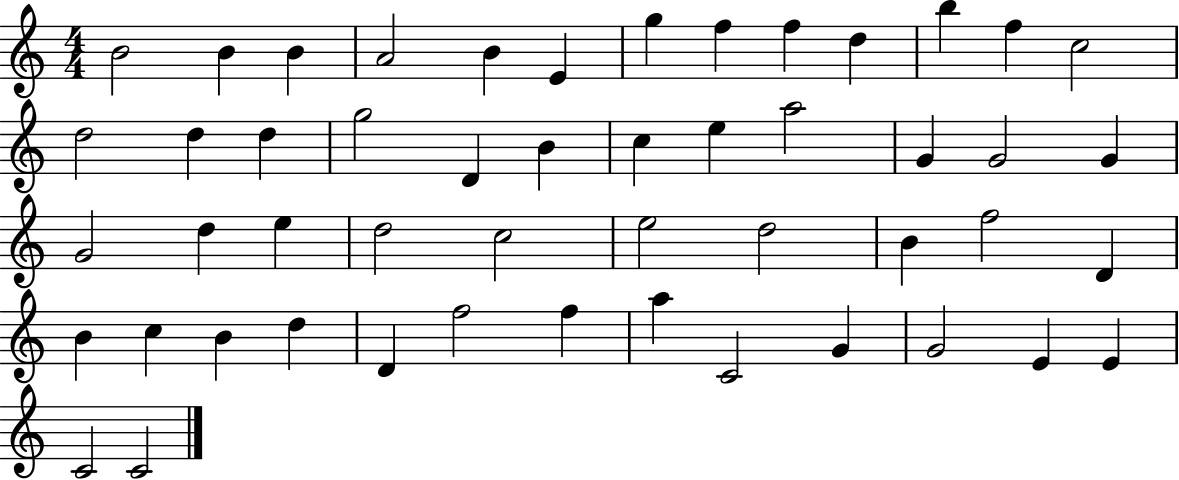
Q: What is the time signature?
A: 4/4